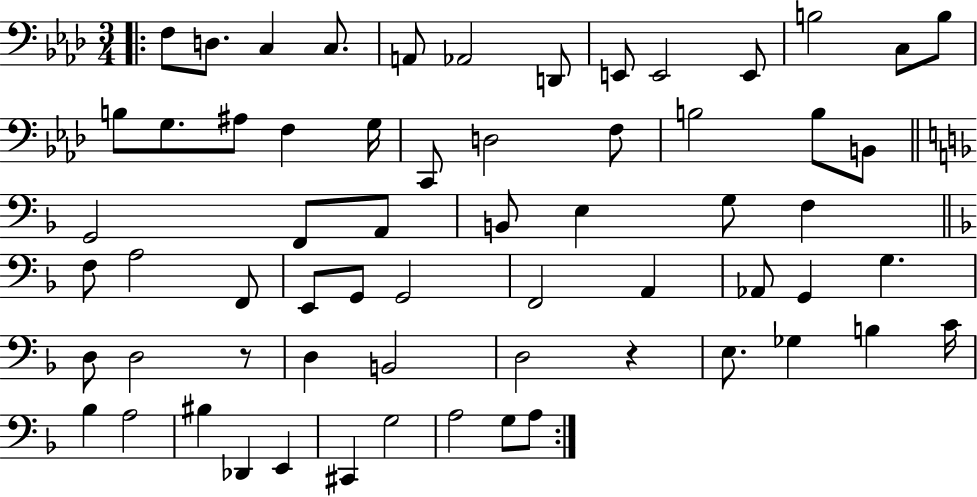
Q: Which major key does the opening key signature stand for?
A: Ab major